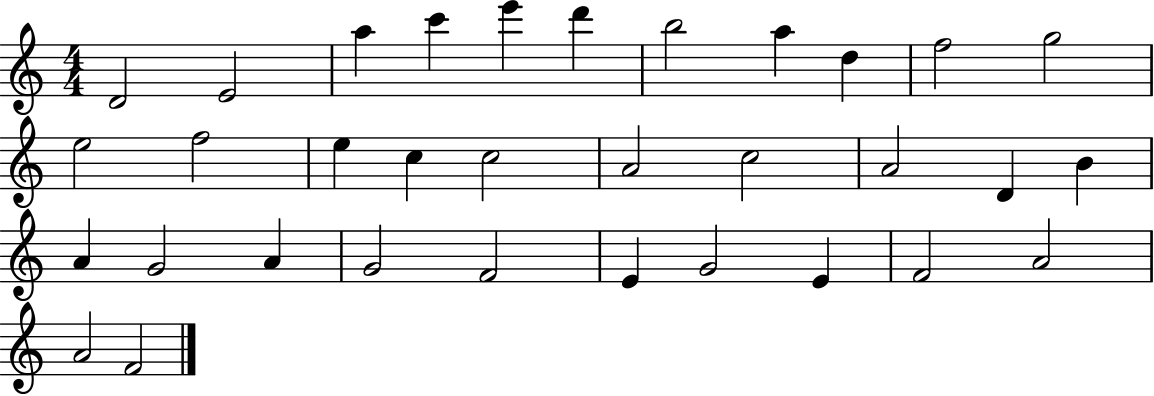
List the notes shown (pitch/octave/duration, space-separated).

D4/h E4/h A5/q C6/q E6/q D6/q B5/h A5/q D5/q F5/h G5/h E5/h F5/h E5/q C5/q C5/h A4/h C5/h A4/h D4/q B4/q A4/q G4/h A4/q G4/h F4/h E4/q G4/h E4/q F4/h A4/h A4/h F4/h